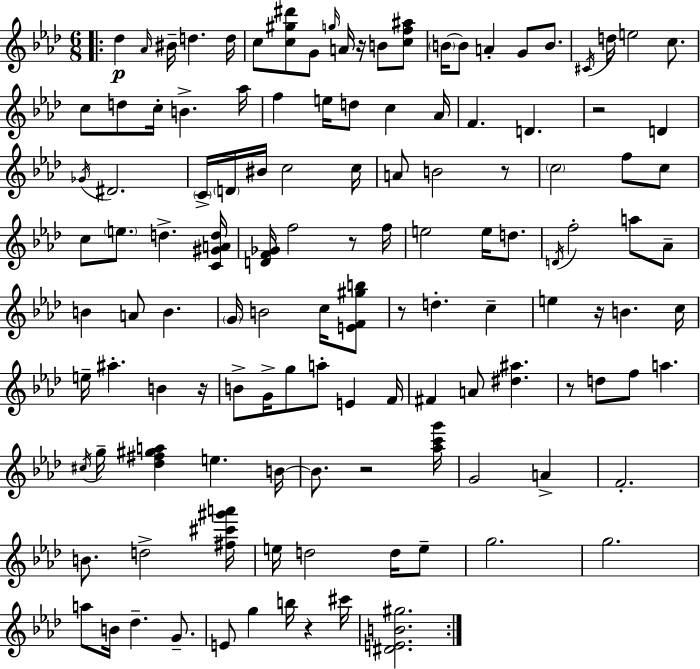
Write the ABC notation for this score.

X:1
T:
M:6/8
L:1/8
K:Ab
|: !p!d2 {A/2} !tenuto!^B/2 =d3 =d/2 | c [c^g^d'] =G {=g/2} =A/2 z/2 =B [cf^a] | =B/2- =B .=A2 G =B3/2 | {/^C/2} =d/2 =e4 =c3/2 |
c =d .c/2 !accent!=B3 a/2 | f2 =e/2 =d c2 A/2 | F3 =D3 | z4 =D2 |
{/_G/2} ^D6 | !accent!C/2 =D/2 ^B/2 c4 c/2 | =A =B4 z | c4 f c |
c =e3/2 !accent!=d3 [C^G=A=d]/2 | [=DF_G]/2 f4 z f/2 | =e4 =e/2 =d3/2 | {/=D/2} .f4 =a !tenuto!_A |
=B2 =A =B3 | G/2 =B4 c/2 [=EF^g=b] | z .=d3 !tenuto!c2 | =e2 z/2 =B3 c/2 |
!tenuto!=e/2 .^a3 =B2 z/2 | !accent!=B !accent!G/2 g .=a =E2 F/2 | ^F2 =A [^d^a]3 | z =d f =a3 |
{/^c/2} !tenuto!g/2 [d^f^g=a]2 =e3 =B/2- | =B3/2 z4 [ac'g']/2 | G4 !accent!=A2 | .F6 |
=B3/2 !accent!=d4 [^f^c'^g'=a']/2 | =e/2 =d4 =d/2 !tenuto!=e | g6 | g6 |
=a =B/2 !tenuto!d3 !tenuto!G3/2 | =E g2 =b/2 z2 ^c'/2 | [^D=E=B^g]6 :|